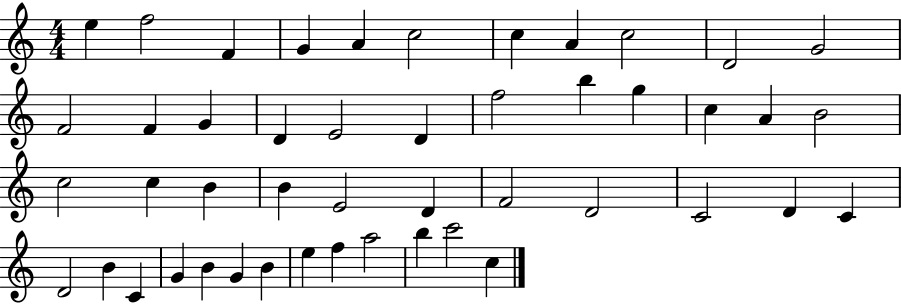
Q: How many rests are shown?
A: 0